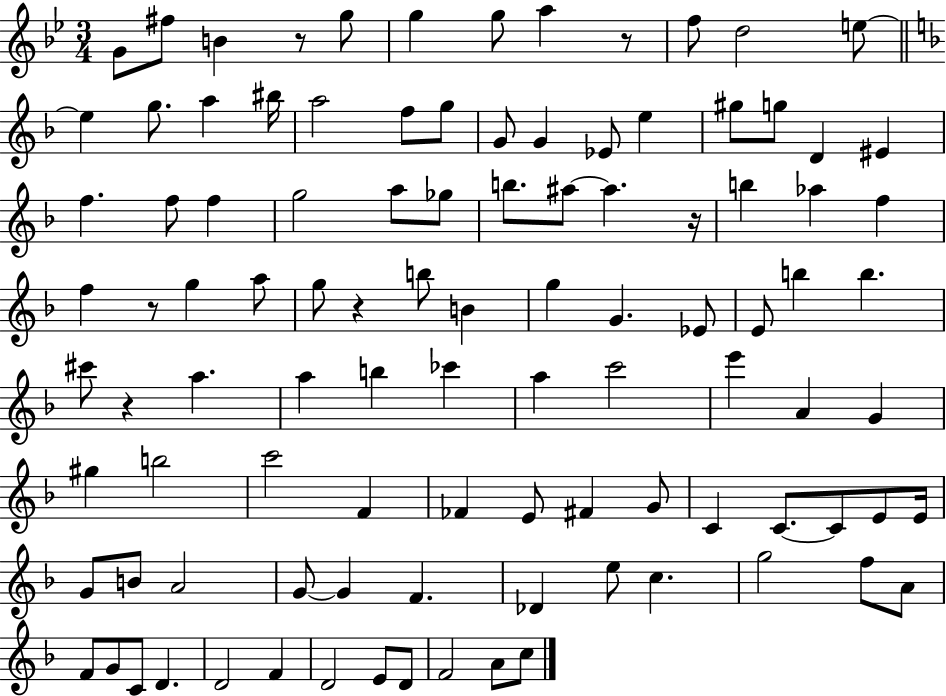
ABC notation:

X:1
T:
M:3/4
L:1/8
K:Bb
G ^f =B2 z g | g2 g a2 z | f d4 =e- ||
K:F
e2 g3/2 a2 ^b/2 | a4 f g | G G2 _E =e2 | ^g =g D2 ^E2 |
f3 f f2 | g4 a _g | =b3/2 ^a- ^a3 z/2 | =b2 _a2 f2 |
f2 z g2 a | g z2 =b =B2 | g2 G3 _E | E =b2 =b3 |
^c' z2 a3 | a2 =b2 _c'2 | a2 c'4 | e'2 A2 G2 |
^g2 =b4 | c'4 F2 | _F2 E ^F2 G | C2 C3/2- C E E/2 |
G =B A4 | G- G2 F3 | _D2 e c3 | g4 f A |
F G C D3 | D4 F2 | D4 E D | F4 A c |]